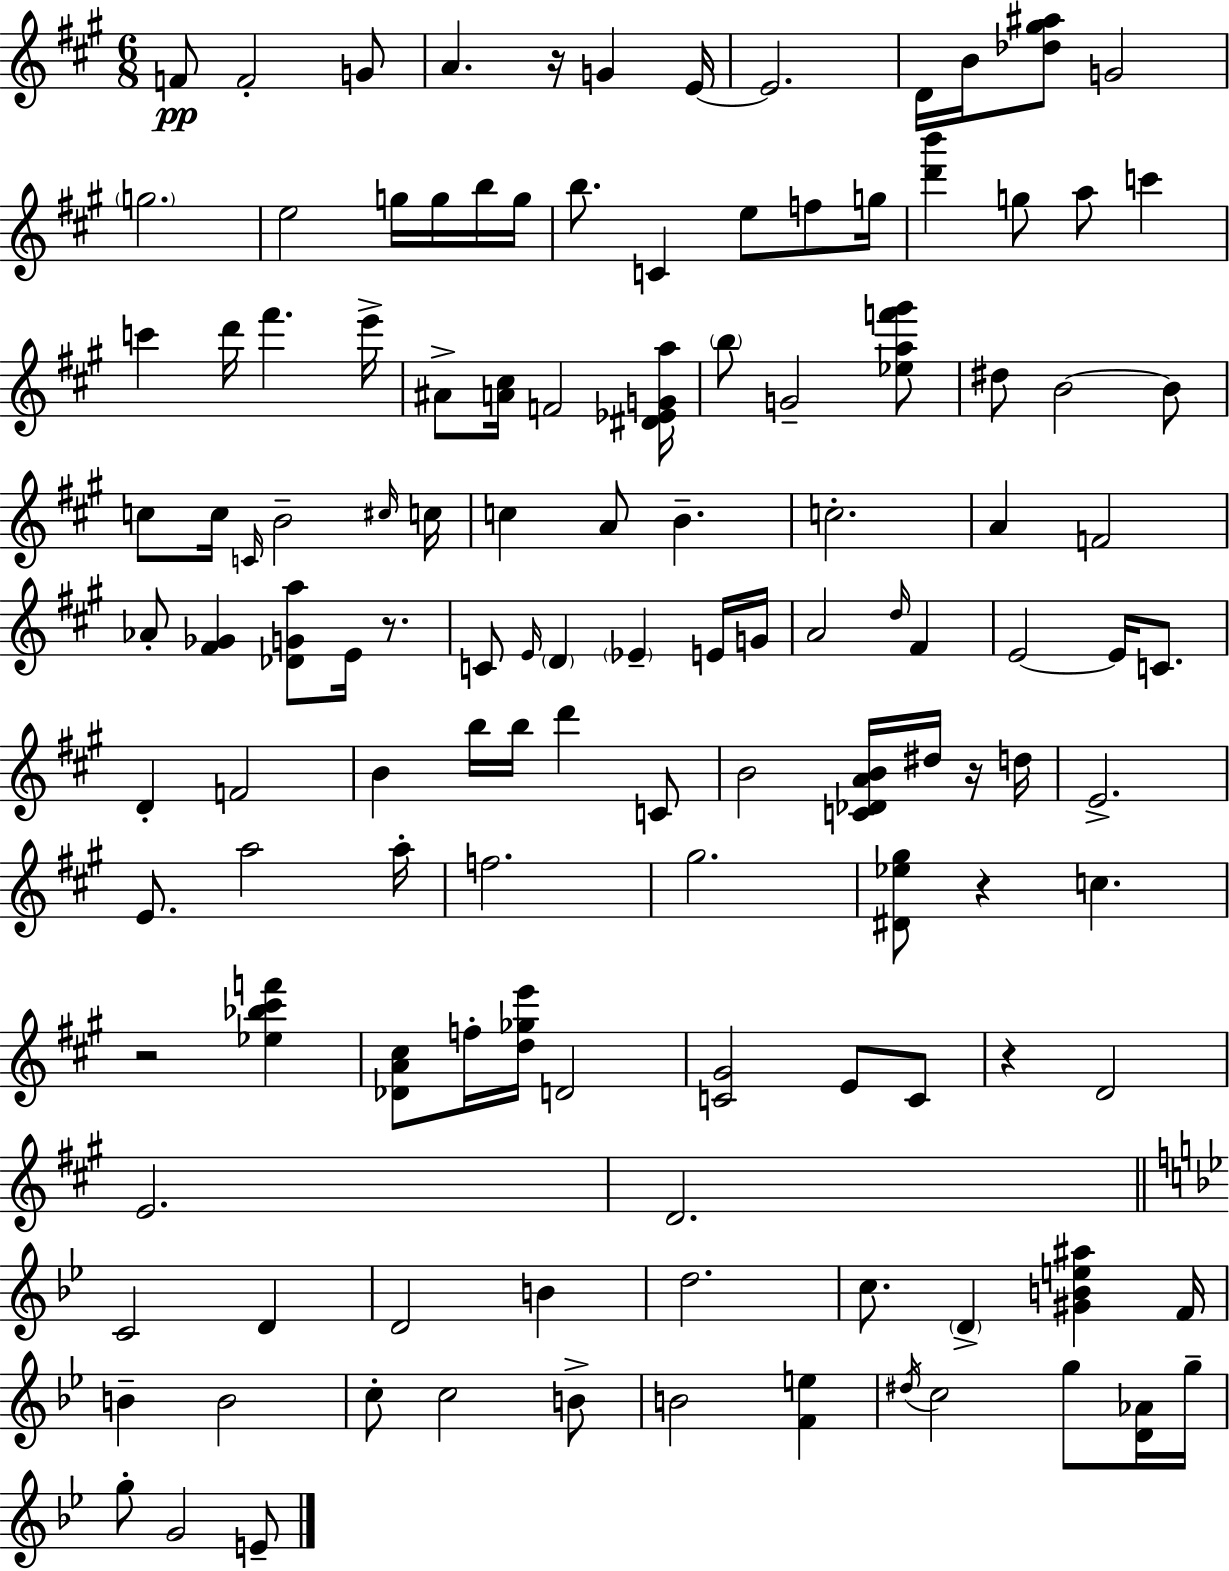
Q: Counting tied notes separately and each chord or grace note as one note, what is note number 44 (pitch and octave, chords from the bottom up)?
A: B4